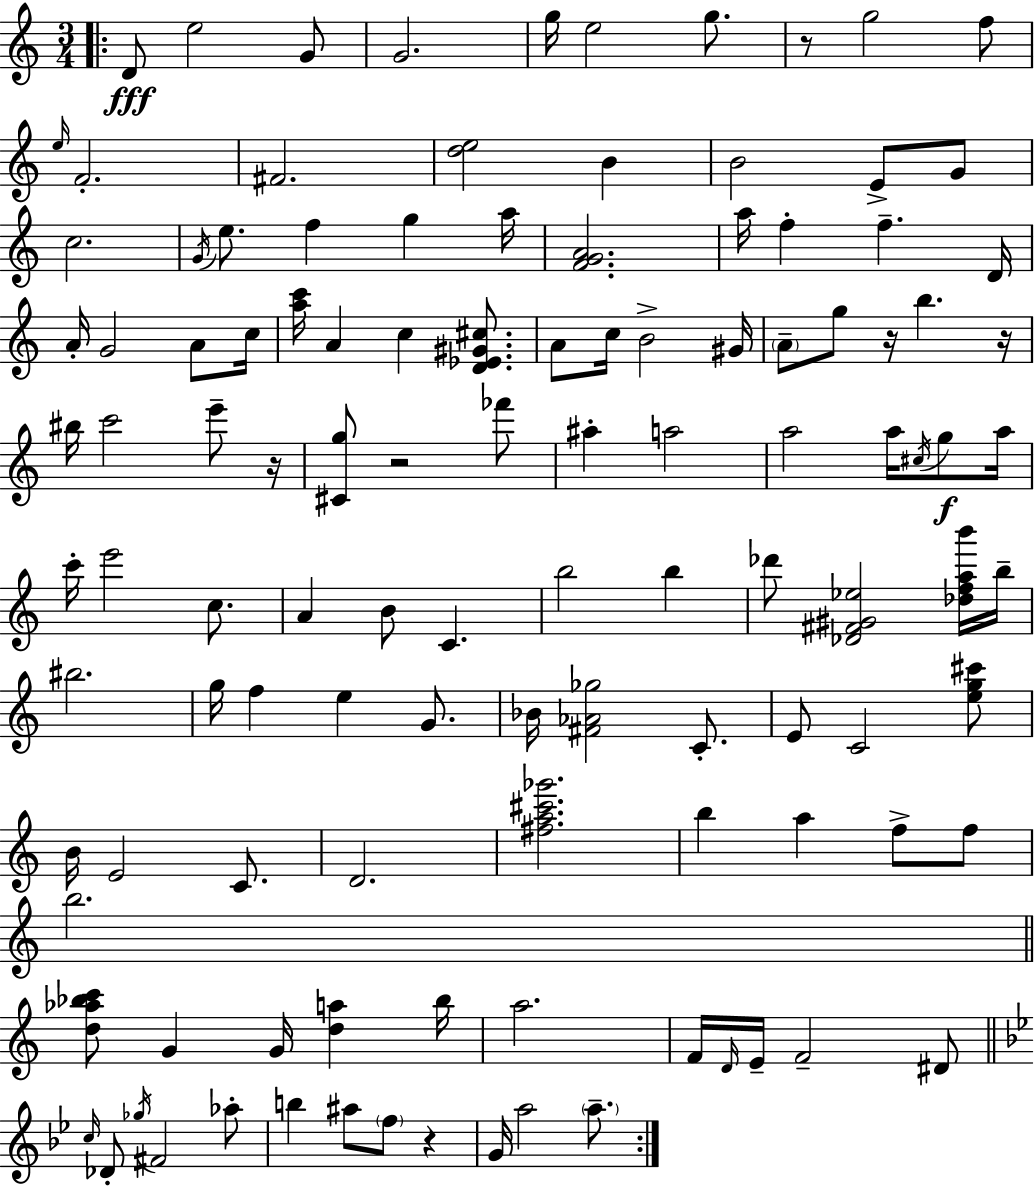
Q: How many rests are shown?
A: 6